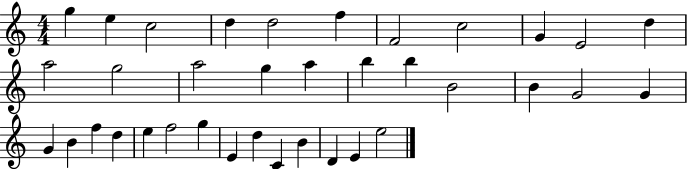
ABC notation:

X:1
T:
M:4/4
L:1/8
K:C
g2 e2 c4 | d2 d4 f2 | F4 c4 | G2 E4 d2 |
a4 g4 | a4 g2 a2 | b2 b2 B4 | B2 G4 G2 |
G2 B2 f2 d2 | e2 f4 g2 | E2 d2 C2 B2 | D2 E2 e4 |]